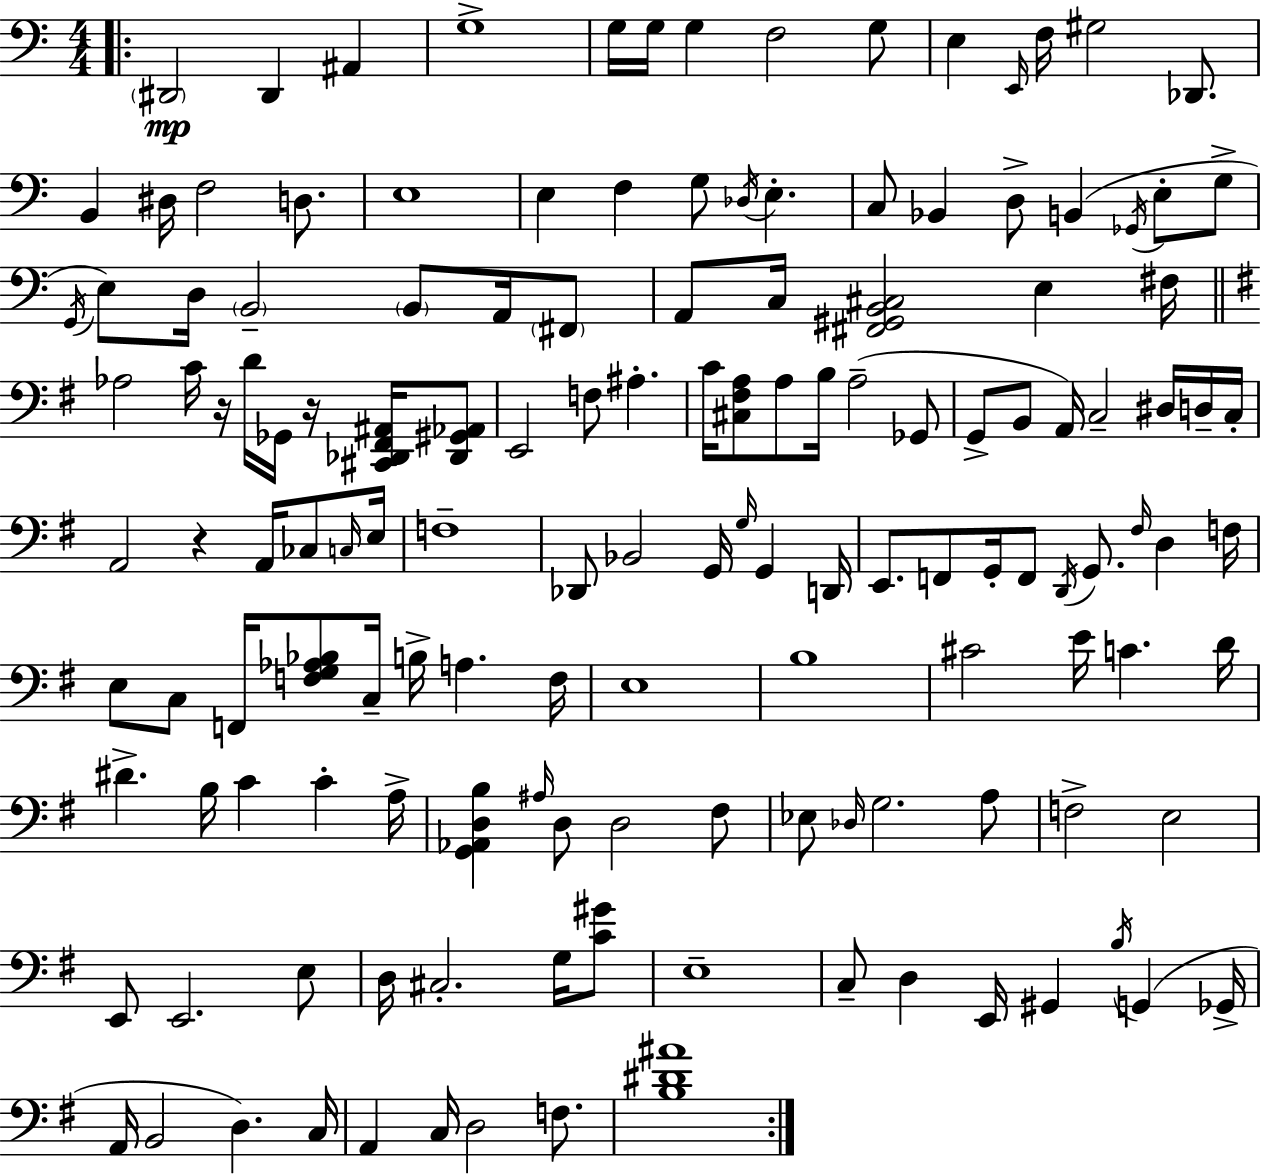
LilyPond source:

{
  \clef bass
  \numericTimeSignature
  \time 4/4
  \key c \major
  \repeat volta 2 { \bar ".|:" \parenthesize dis,2\mp dis,4 ais,4 | g1-> | g16 g16 g4 f2 g8 | e4 \grace { e,16 } f16 gis2 des,8. | \break b,4 dis16 f2 d8. | e1 | e4 f4 g8 \acciaccatura { des16 } e4.-. | c8 bes,4 d8-> b,4( \acciaccatura { ges,16 } e8-. g8-> | \break \acciaccatura { g,16 }) e8 d16 \parenthesize b,2-- \parenthesize b,8 a,16 \parenthesize fis,8 | a,8 c16 <fis, gis, b, cis>2 e4 fis16 | \bar "||" \break \key g \major aes2 c'16 r16 d'16 ges,16 r16 <cis, des, fis, ais,>16 <des, gis, aes,>8 | e,2 f8 ais4.-. | c'16 <cis fis a>8 a8 b16 a2--( ges,8 | g,8-> b,8 a,16) c2-- dis16 d16-- c16-. | \break a,2 r4 a,16 ces8 \grace { c16 } e16 | f1-- | des,8 bes,2 g,16 \grace { g16 } g,4 d,16 | e,8. f,8 g,16-. f,8 \acciaccatura { d,16 } g,8. \grace { fis16 } d4 f16 | \break e8 c8 f,16 <f g aes bes>8 c16-- b16-> a4. f16 | e1 | b1 | cis'2 e'16 c'4. d'16 | \break dis'4.-> b16 c'4 c'4-. a16-> | <g, aes, d b>4 \grace { ais16 } d8 d2 fis8 | ees8 \grace { des16 } g2. a8 | f2-> e2 | \break e,8 e,2. e8 | d16 cis2.-. g16 <c' gis'>8 | e1-- | c8-- d4 e,16 gis,4 \acciaccatura { b16 }( g,4 ges,16-> | \break a,16 b,2 d4.) c16 | a,4 c16 d2 f8. | <b dis' ais'>1 | }
}